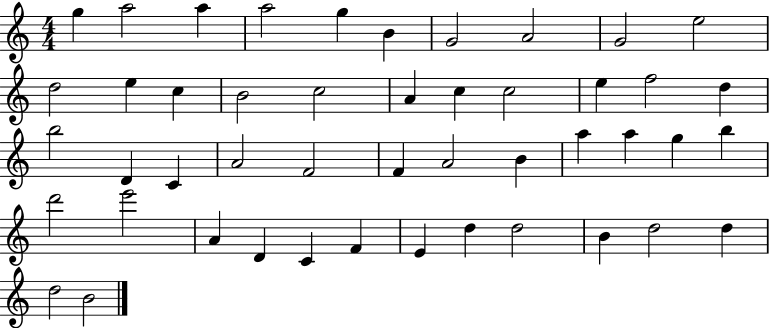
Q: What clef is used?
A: treble